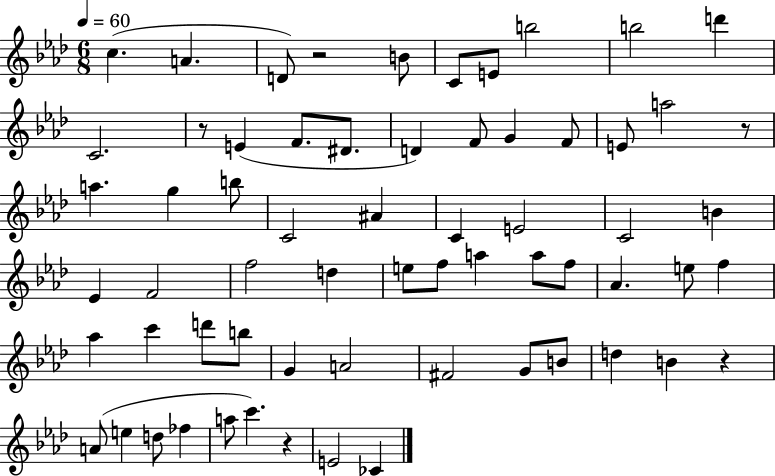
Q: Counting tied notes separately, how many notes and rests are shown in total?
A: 64